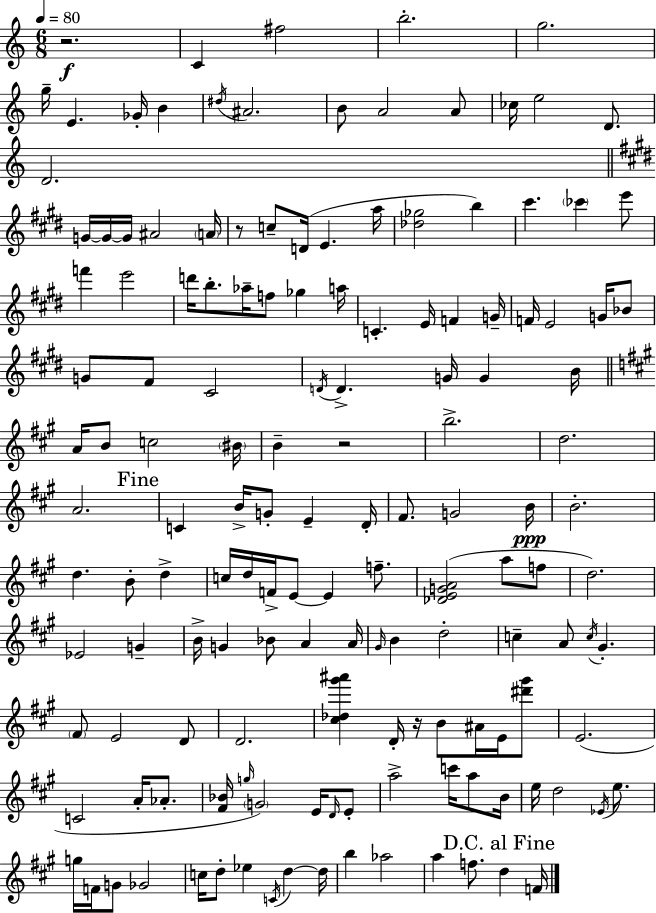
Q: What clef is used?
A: treble